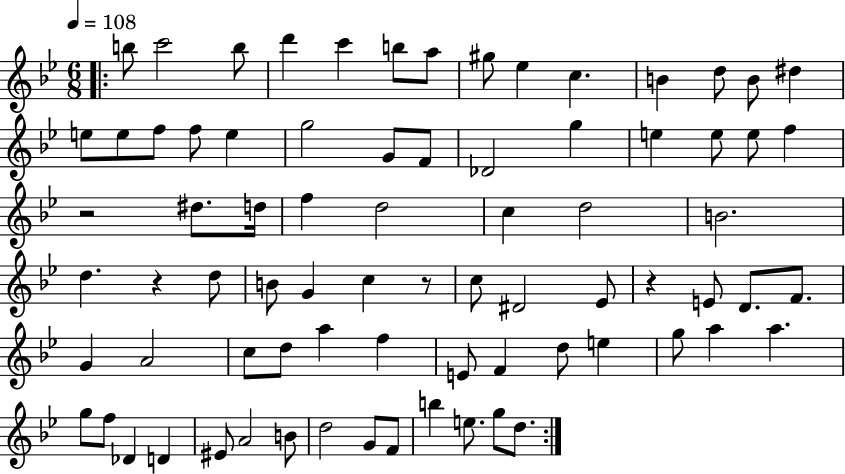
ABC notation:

X:1
T:
M:6/8
L:1/8
Q:1/4=108
K:Bb
|: =b c'4 =b | d'2 c'2 =b a | ^g e2 c3 | =B2 d =B ^d2 |
=e =e f f =e2 | g4 G F | _D4 g2 | =e2 =e =e f2 |
z4 ^d3/2 =d/2 | f2 d4 | c2 d4 | =B6 |
d3 z2 d | =B G2 c2 z | c ^D4 E | z2 =E D3/2 F3/2 |
G2 A4 | c d a2 f2 | =E F2 d =e2 | g a2 a3 |
g f _D2 =D2 | ^E A4 =B | d4 G F | =b2 =e3/2 g d3/2 :|